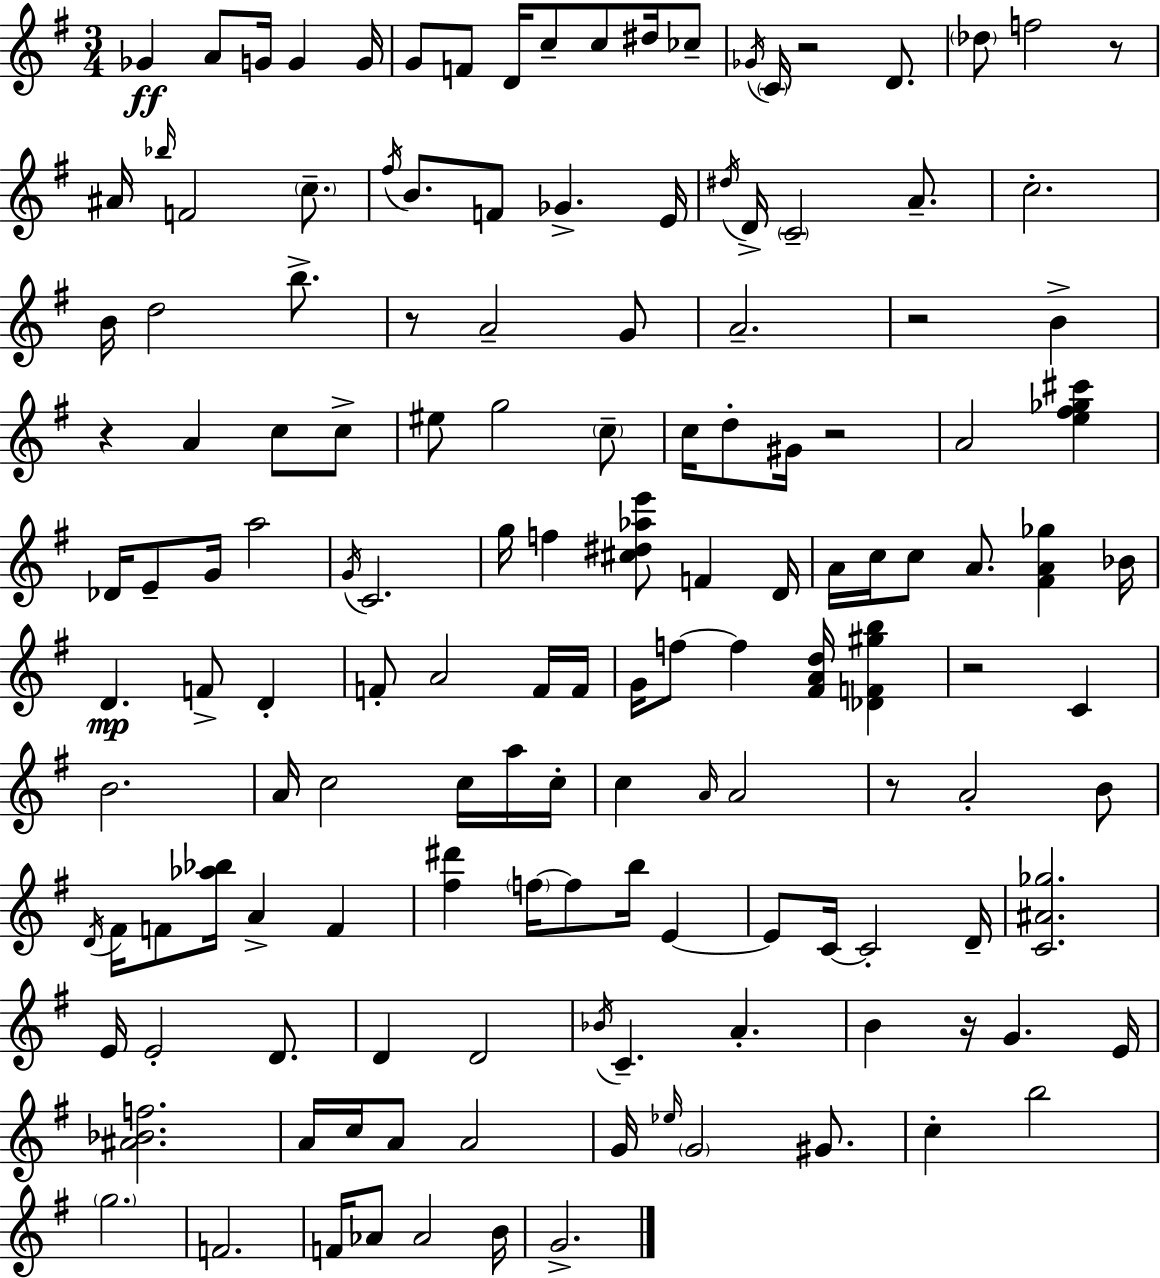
{
  \clef treble
  \numericTimeSignature
  \time 3/4
  \key g \major
  ges'4\ff a'8 g'16 g'4 g'16 | g'8 f'8 d'16 c''8-- c''8 dis''16 ces''8-- | \acciaccatura { ges'16 } \parenthesize c'16 r2 d'8. | \parenthesize des''8 f''2 r8 | \break ais'16 \grace { bes''16 } f'2 \parenthesize c''8.-- | \acciaccatura { fis''16 } b'8. f'8 ges'4.-> e'16 | \acciaccatura { dis''16 } d'16-> \parenthesize c'2-- a'8.-- | c''2.-. | \break b'16 d''2 b''8.-> | r8 a'2-- g'8 | a'2.-- | r2 b'4-> | \break r4 a'4 c''8 c''8-> | eis''8 g''2 \parenthesize c''8-- | c''16 d''8-. gis'16 r2 | a'2 <e'' fis'' ges'' cis'''>4 | \break des'16 e'8-- g'16 a''2 | \acciaccatura { g'16 } c'2. | g''16 f''4 <cis'' dis'' aes'' e'''>8 f'4 d'16 | a'16 c''16 c''8 a'8. <fis' a' ges''>4 bes'16 | \break d'4.\mp f'8-> d'4-. | f'8-. a'2 f'16 f'16 | g'16 f''8~ f''4 <fis' a' d''>16 <des' f' gis'' b''>4 | r2 c'4 | \break b'2. | a'16 c''2 c''16 a''16 c''16-. | c''4 \grace { a'16 } a'2 | r8 a'2-. b'8 | \break \acciaccatura { d'16 } fis'16 f'8 <aes'' bes''>16 a'4-> f'4 | <fis'' dis'''>4 \parenthesize f''16~ f''8 b''16 e'4~ | e'8 c'16~ c'2-. d'16-- | <c' ais' ges''>2. | \break e'16 e'2-. d'8. | d'4 d'2 | \acciaccatura { bes'16 } c'4.-- a'4.-. | b'4 r16 g'4. e'16 | \break <ais' bes' f''>2. | a'16 c''16 a'8 a'2 | g'16 \grace { ees''16 } \parenthesize g'2 gis'8. | c''4-. b''2 | \break \parenthesize g''2. | f'2. | f'16 aes'8 aes'2 b'16 | g'2.-> | \break \bar "|."
}